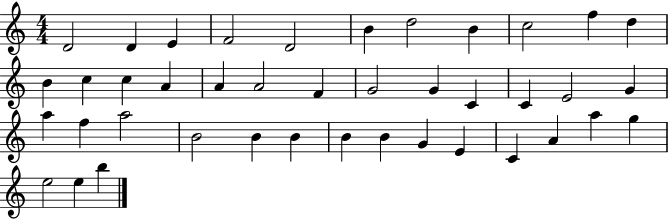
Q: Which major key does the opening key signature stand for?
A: C major